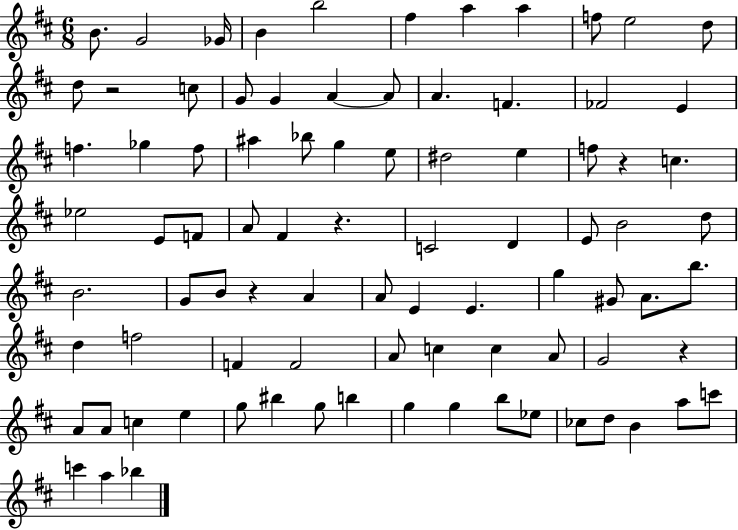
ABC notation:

X:1
T:
M:6/8
L:1/8
K:D
B3/2 G4 _G/2 | B2 b4 | f2 a2 a2 | =f e4 d |
d z4 =c | G G2 A2- A | A3 =F3 | _F4 E2 |
=f3 _g2 =f | ^a2 _b g2 e | ^d4 e2 | =f z2 =c3 |
_e4 =E =F | A F2 z3 | =C4 D2 | E B4 d |
B6 | G B z2 A2 | A E2 E3 | g2 ^G A3/2 b3/2 |
d2 =f4 | =F2 =F4 | A =c2 =c2 A | G4 z2 |
A A =c2 e2 | g ^b2 g =b2 | g2 g2 b _e | _c d B2 a =c' |
=c'2 a2 _b2 |]